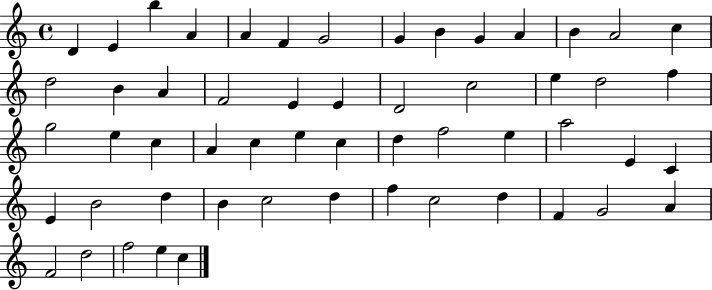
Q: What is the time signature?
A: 4/4